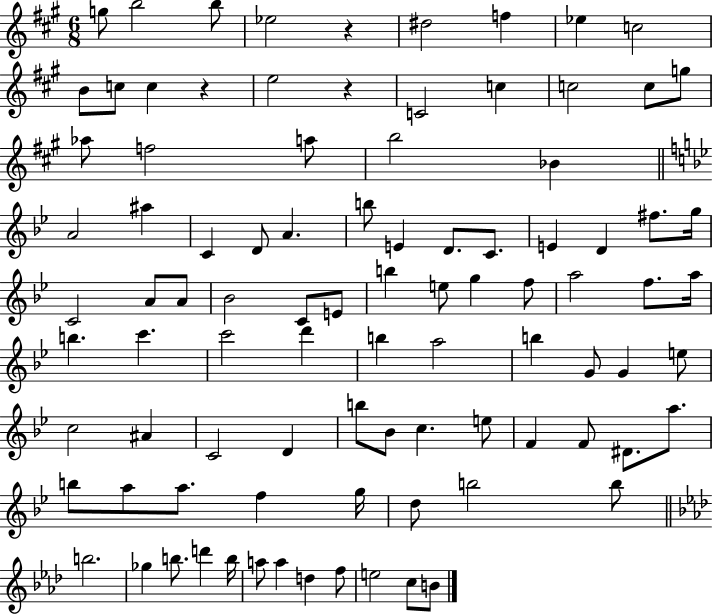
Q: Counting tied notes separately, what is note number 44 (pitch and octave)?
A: G5